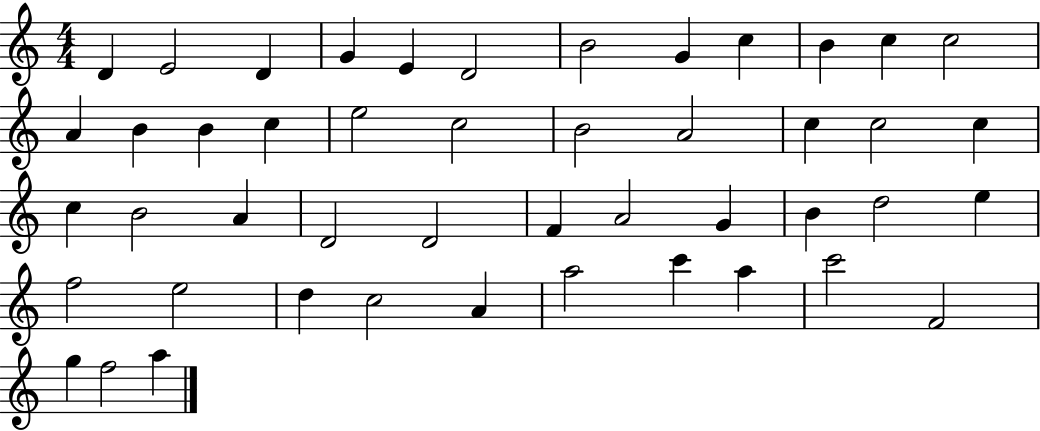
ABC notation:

X:1
T:
M:4/4
L:1/8
K:C
D2 E4 D2 | G2 E2 D4 | B4 G2 c2 | B2 c2 c4 |
A2 B2 B2 c2 | e4 c4 | B4 A4 | c2 c4 c2 |
c2 B4 A2 | D4 D4 | F2 A4 G2 | B2 d4 e2 |
f4 e4 | d2 c4 A2 | a4 c'2 a2 | c'4 F4 |
g2 f4 a2 |]